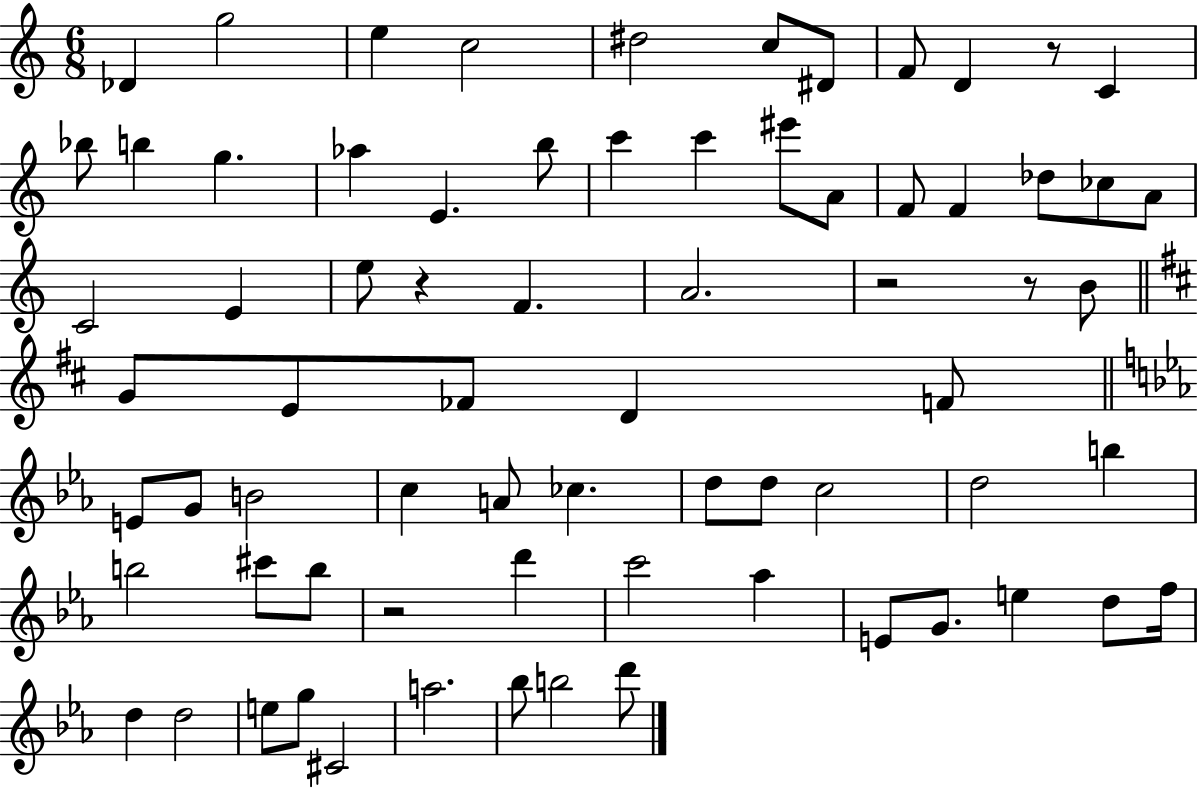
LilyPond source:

{
  \clef treble
  \numericTimeSignature
  \time 6/8
  \key c \major
  des'4 g''2 | e''4 c''2 | dis''2 c''8 dis'8 | f'8 d'4 r8 c'4 | \break bes''8 b''4 g''4. | aes''4 e'4. b''8 | c'''4 c'''4 eis'''8 a'8 | f'8 f'4 des''8 ces''8 a'8 | \break c'2 e'4 | e''8 r4 f'4. | a'2. | r2 r8 b'8 | \break \bar "||" \break \key d \major g'8 e'8 fes'8 d'4 f'8 | \bar "||" \break \key c \minor e'8 g'8 b'2 | c''4 a'8 ces''4. | d''8 d''8 c''2 | d''2 b''4 | \break b''2 cis'''8 b''8 | r2 d'''4 | c'''2 aes''4 | e'8 g'8. e''4 d''8 f''16 | \break d''4 d''2 | e''8 g''8 cis'2 | a''2. | bes''8 b''2 d'''8 | \break \bar "|."
}